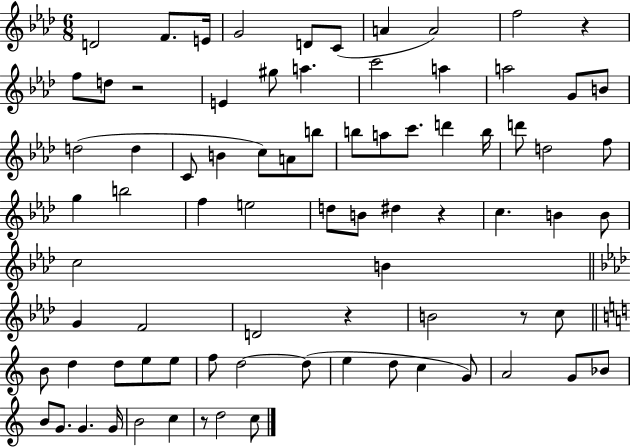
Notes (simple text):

D4/h F4/e. E4/s G4/h D4/e C4/e A4/q A4/h F5/h R/q F5/e D5/e R/h E4/q G#5/e A5/q. C6/h A5/q A5/h G4/e B4/e D5/h D5/q C4/e B4/q C5/e A4/e B5/e B5/e A5/e C6/e. D6/q B5/s D6/e D5/h F5/e G5/q B5/h F5/q E5/h D5/e B4/e D#5/q R/q C5/q. B4/q B4/e C5/h B4/q G4/q F4/h D4/h R/q B4/h R/e C5/e B4/e D5/q D5/e E5/e E5/e F5/e D5/h D5/e E5/q D5/e C5/q G4/e A4/h G4/e Bb4/e B4/e G4/e. G4/q. G4/s B4/h C5/q R/e D5/h C5/e